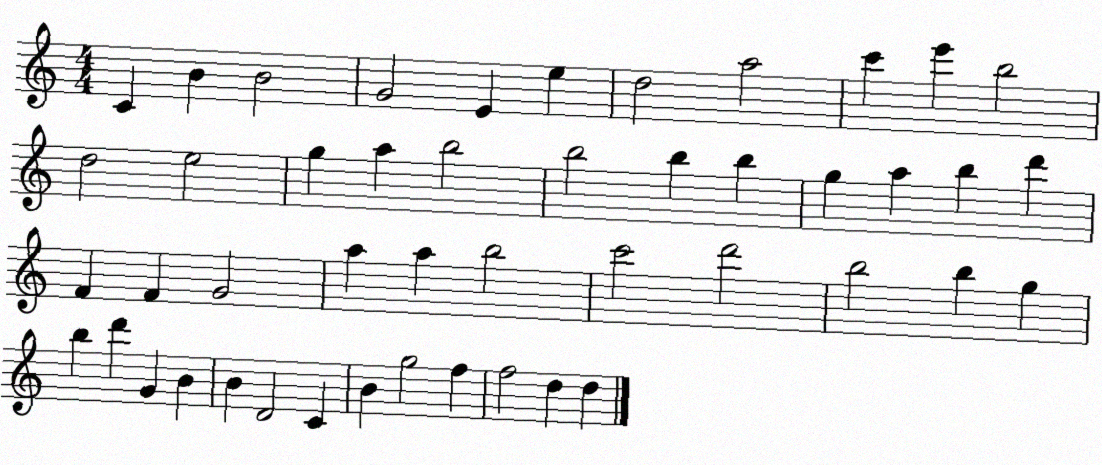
X:1
T:
M:4/4
L:1/8
K:C
C2 B2 B4 | G4 E2 e2 | d4 a4 | c'2 e'2 b4 |
d4 e4 | g2 a2 b4 | b4 b2 b2 | g2 a2 b2 d'2 |
F2 F2 G4 | a2 a2 b4 | c'4 d'4 | b4 b2 g2 |
b2 d'2 G2 B2 | B2 D4 C2 | B2 g4 f2 | f4 d2 d2 |]